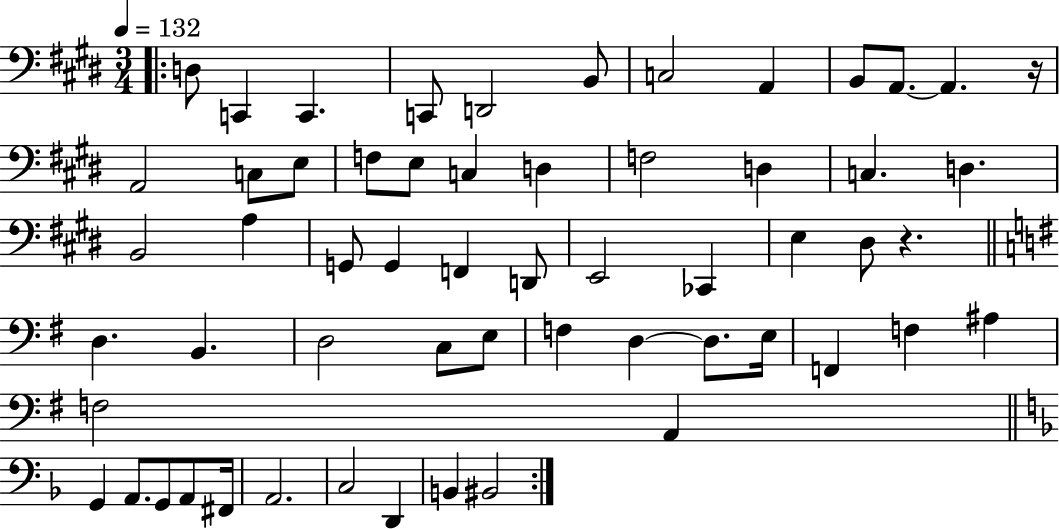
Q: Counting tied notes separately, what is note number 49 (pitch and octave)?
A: G2